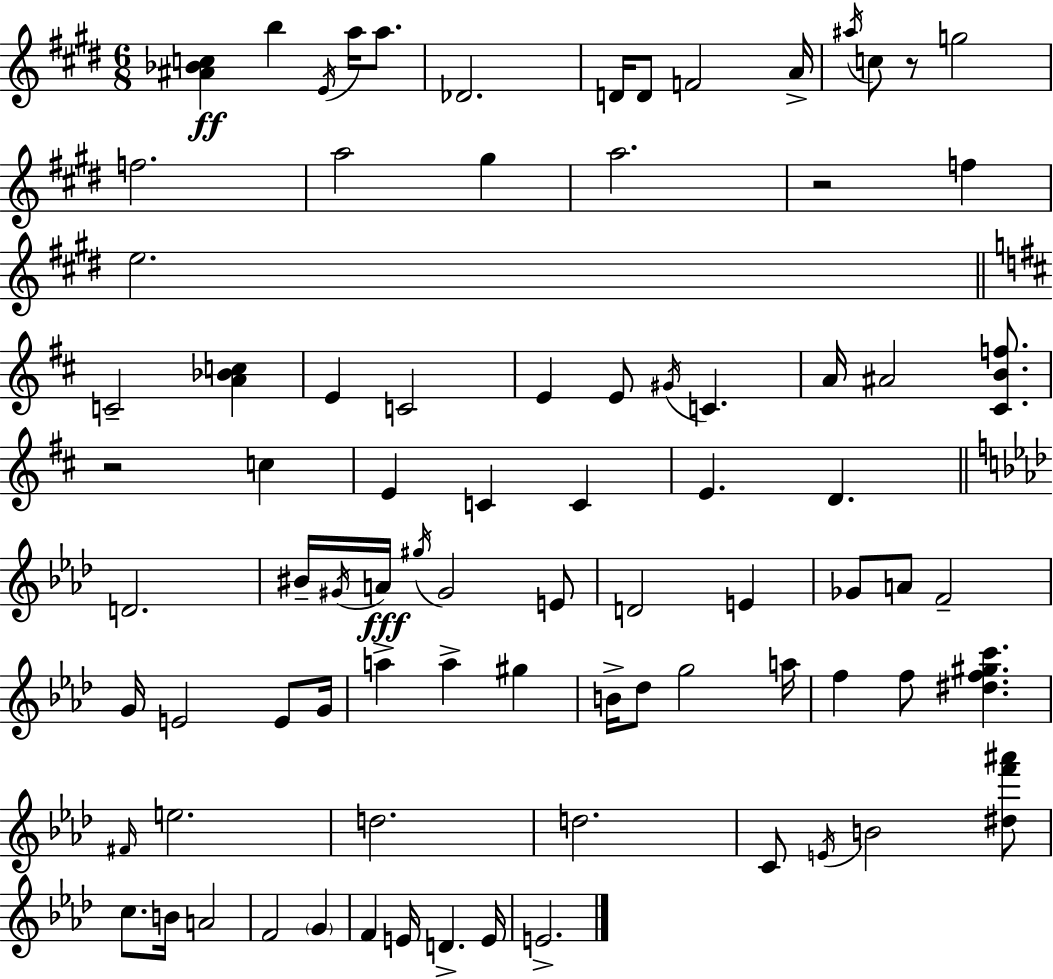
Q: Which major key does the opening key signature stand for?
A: E major